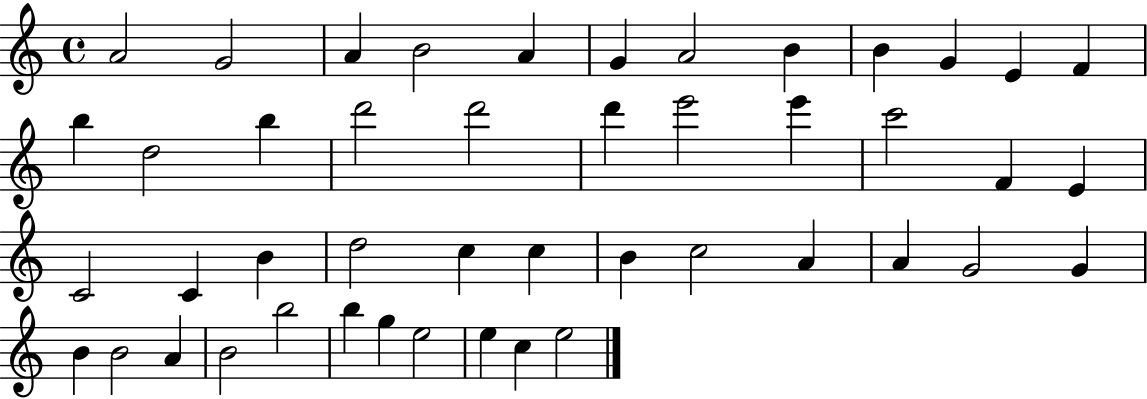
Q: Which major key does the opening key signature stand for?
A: C major